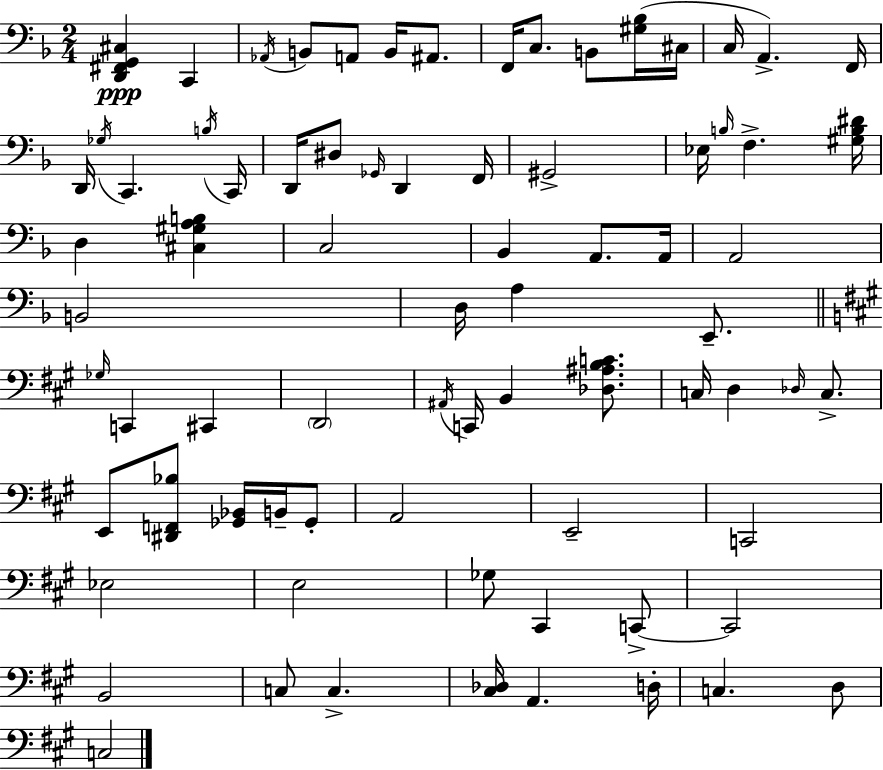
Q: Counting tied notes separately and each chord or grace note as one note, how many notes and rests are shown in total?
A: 76